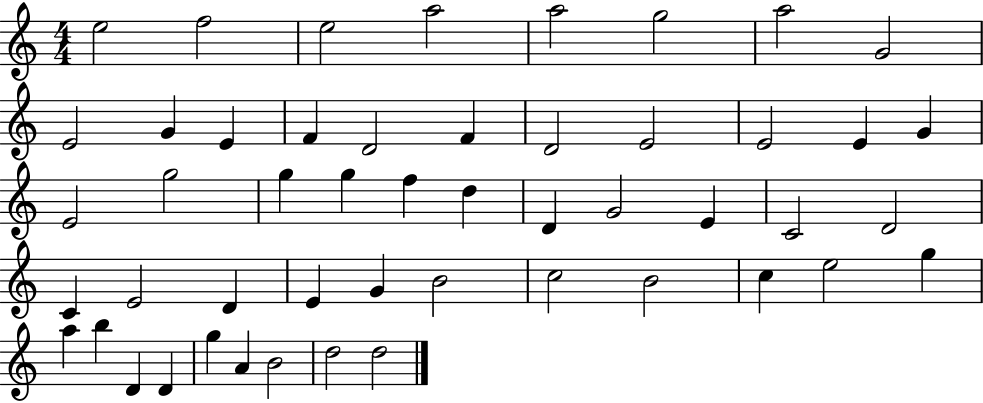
{
  \clef treble
  \numericTimeSignature
  \time 4/4
  \key c \major
  e''2 f''2 | e''2 a''2 | a''2 g''2 | a''2 g'2 | \break e'2 g'4 e'4 | f'4 d'2 f'4 | d'2 e'2 | e'2 e'4 g'4 | \break e'2 g''2 | g''4 g''4 f''4 d''4 | d'4 g'2 e'4 | c'2 d'2 | \break c'4 e'2 d'4 | e'4 g'4 b'2 | c''2 b'2 | c''4 e''2 g''4 | \break a''4 b''4 d'4 d'4 | g''4 a'4 b'2 | d''2 d''2 | \bar "|."
}